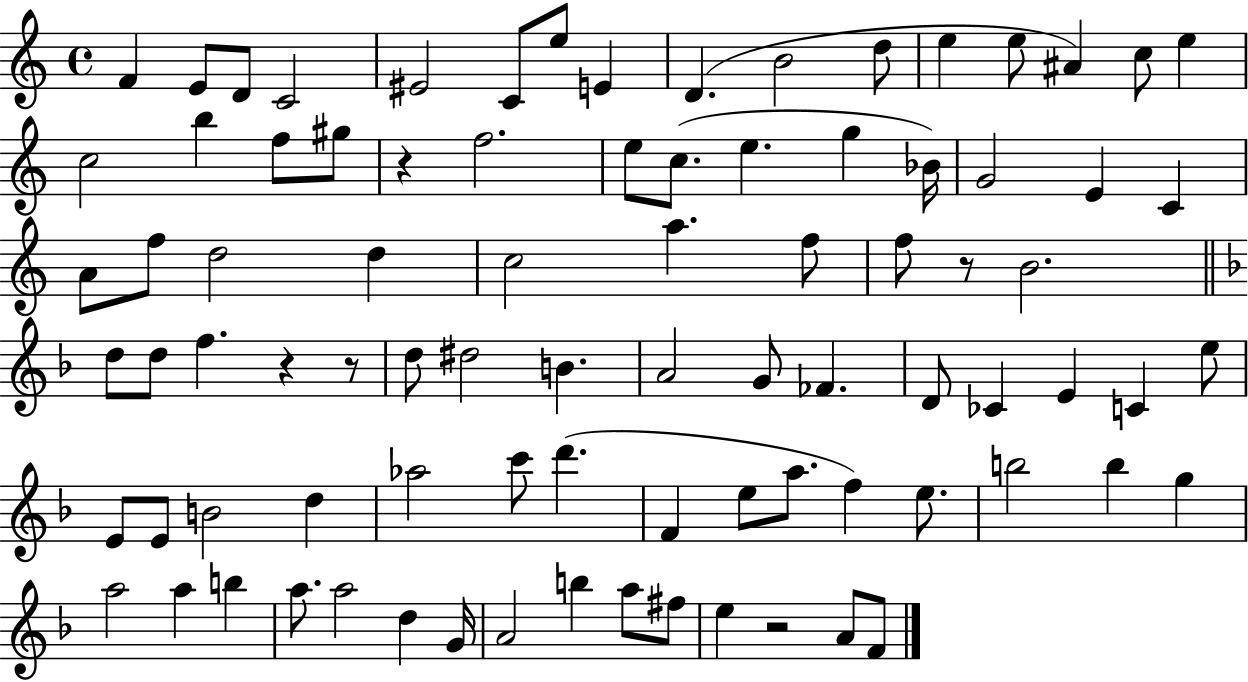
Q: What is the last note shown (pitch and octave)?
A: F4